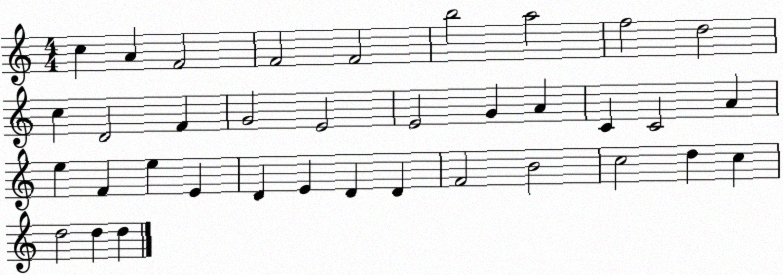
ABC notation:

X:1
T:
M:4/4
L:1/8
K:C
c2 A2 F4 | F4 F4 | b4 a4 | f4 d4 |
c2 D4 F2 | G4 E4 | E4 G2 A2 | C2 C4 A2 |
e2 F2 e2 E2 | D2 E2 D2 D2 | F4 B4 | c4 d2 c2 |
d4 d2 d2 |]